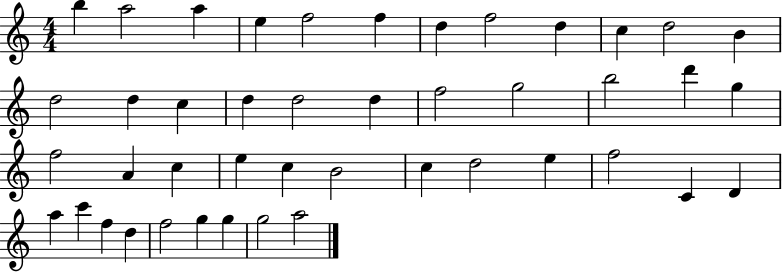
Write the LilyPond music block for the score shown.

{
  \clef treble
  \numericTimeSignature
  \time 4/4
  \key c \major
  b''4 a''2 a''4 | e''4 f''2 f''4 | d''4 f''2 d''4 | c''4 d''2 b'4 | \break d''2 d''4 c''4 | d''4 d''2 d''4 | f''2 g''2 | b''2 d'''4 g''4 | \break f''2 a'4 c''4 | e''4 c''4 b'2 | c''4 d''2 e''4 | f''2 c'4 d'4 | \break a''4 c'''4 f''4 d''4 | f''2 g''4 g''4 | g''2 a''2 | \bar "|."
}